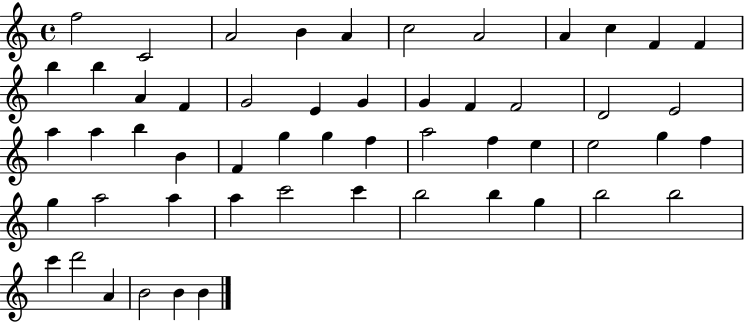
X:1
T:
M:C
L:1/8
K:C
f4 C4 | A4 B2 A2 | c4 A4 | A2 c2 F2 F2 |
b2 b2 A2 F2 | G4 E2 G2 | G2 F2 F4 | D4 E4 |
a2 a2 b2 B2 | F2 g2 g2 f2 | a4 f2 e2 | e4 g2 f2 |
g2 a4 a2 | a2 c'4 c'2 | b4 b2 g2 | b4 b4 |
c'2 d'4 A2 | B4 B2 B2 |]